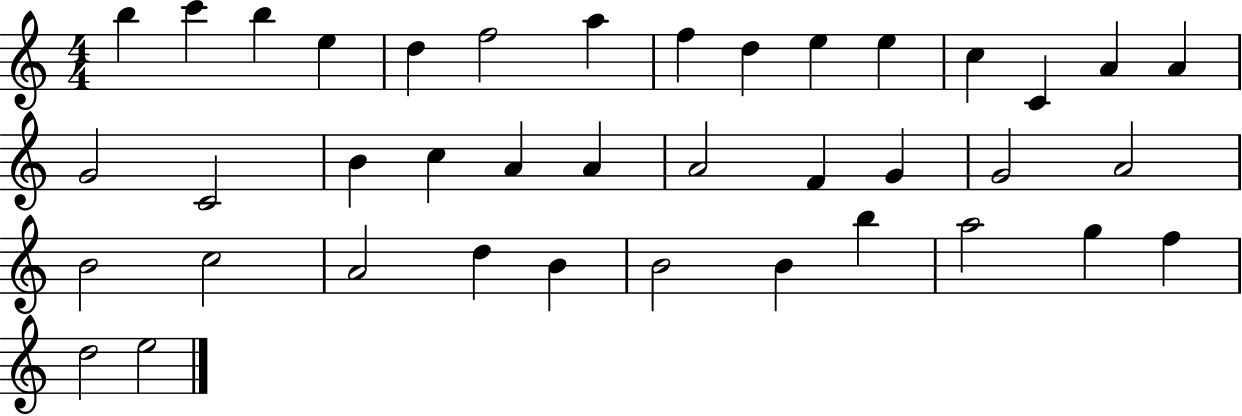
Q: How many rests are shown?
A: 0